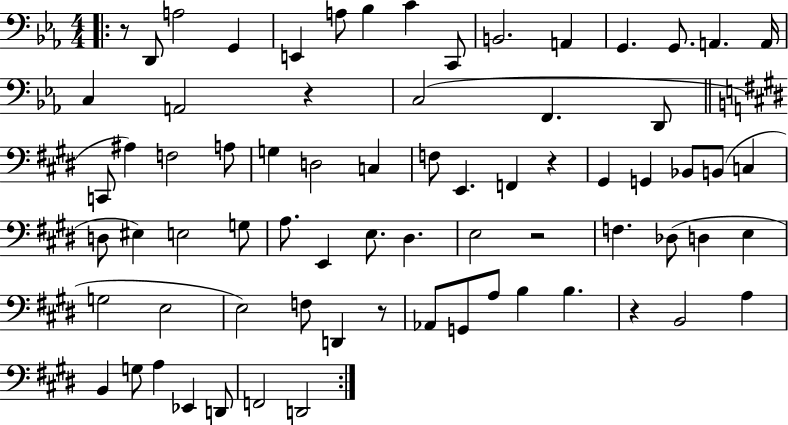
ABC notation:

X:1
T:
M:4/4
L:1/8
K:Eb clef=bass
|: z D,, =A,4 G,,2 | =E,,2 =A, B,2 C2 C,, | =B,,6 =A,,2 | G,,3 G,,3/2 =A,,3 =A,,/2 |
C,2 =A,,4 z2 | (C,4 F,,3 D,, ||
K:E clef=bass
=C,, ^A,2) =F,4 =A, | =G,2 =D,4 =C,2 | =F, E,,3 =F,,2 z2 | G,,2 =G,,2 _B,, (=B,, =C,2 |
=D, ^E,2) =E,4 =G, | A,3/2 E,,2 E,3/2 D,3 | E,4 z4 | =F,3 (_D, =D,2 E,2 |
=G,4 E,4 | E,4) =F, =D,,2 z | _A,, =G,, =A, B,2 B,3 | z2 B,,4 A,2 |
B,,2 =G, A,2 _E,,2 =D,, | =F,,4 =D,,4 :|